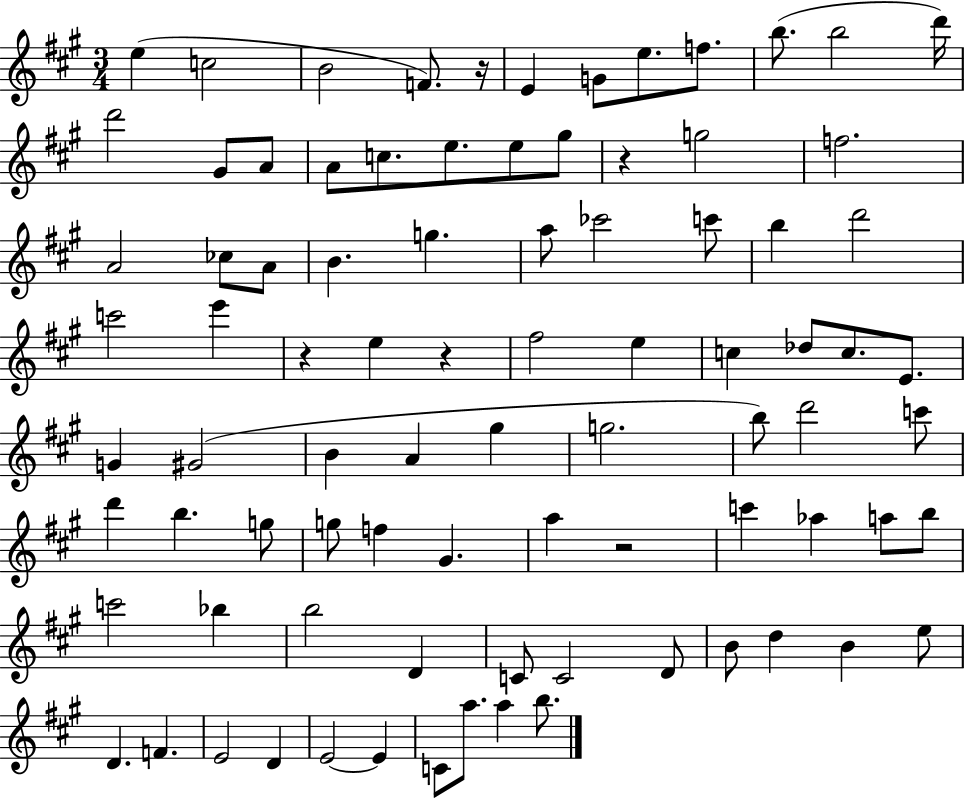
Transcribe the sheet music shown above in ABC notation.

X:1
T:
M:3/4
L:1/8
K:A
(e2 =c4 | B4 =F3/2) z/2 | E2 =G e3/2 =f3/2 | (b3/2 b4 d'/2) |
d'4 G A | A =c3/2 e3/2 e g | z2 =g4 | =f6 |
A4 _c A | B3 =g3 | a _c'4 =c' | b2 d'4 |
=c'4 e'2 | z2 e2 z2 | f4 e2 | =c2 _d =c3/2 E3/2 |
=G2 (^G4 | B2 A2 g2 | =g6 | b) d'4 =c' |
d'2 b3 =g | =g =f2 ^G3 | a2 z4 | =c'2 _a2 =a b |
=c'4 _b2 | b4 D2 | =C =C4 D | B d2 B2 e |
D3 =F3 | E4 D2 | E4- E2 | =C a3/2 a2 b3/2 |]